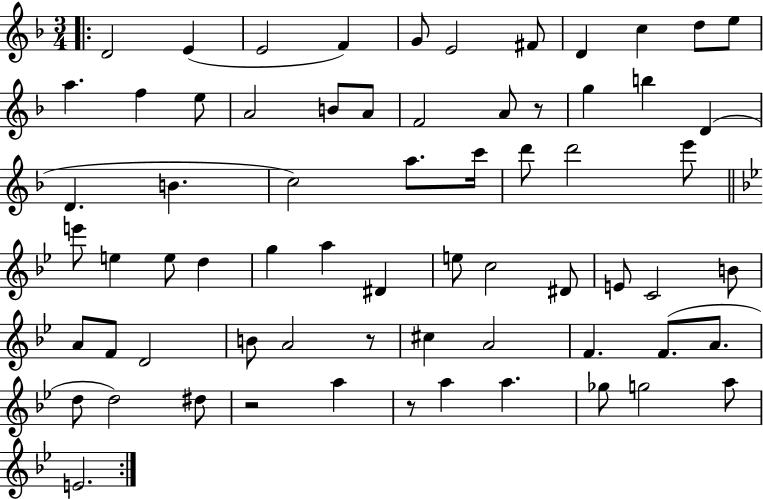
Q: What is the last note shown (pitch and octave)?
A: E4